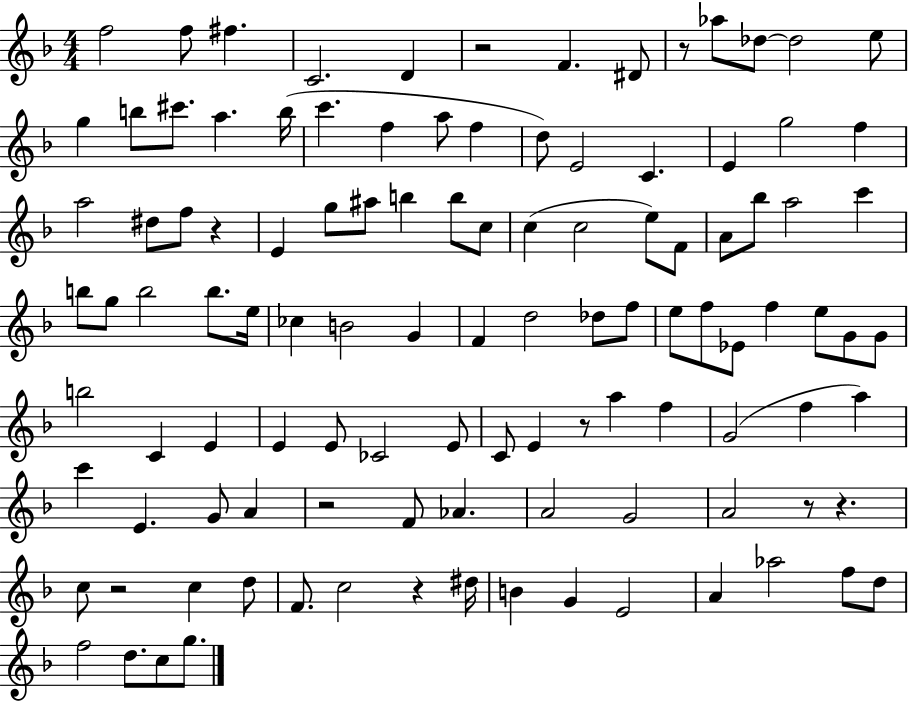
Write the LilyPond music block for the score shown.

{
  \clef treble
  \numericTimeSignature
  \time 4/4
  \key f \major
  f''2 f''8 fis''4. | c'2. d'4 | r2 f'4. dis'8 | r8 aes''8 des''8~ des''2 e''8 | \break g''4 b''8 cis'''8. a''4. b''16( | c'''4. f''4 a''8 f''4 | d''8) e'2 c'4. | e'4 g''2 f''4 | \break a''2 dis''8 f''8 r4 | e'4 g''8 ais''8 b''4 b''8 c''8 | c''4( c''2 e''8) f'8 | a'8 bes''8 a''2 c'''4 | \break b''8 g''8 b''2 b''8. e''16 | ces''4 b'2 g'4 | f'4 d''2 des''8 f''8 | e''8 f''8 ees'8 f''4 e''8 g'8 g'8 | \break b''2 c'4 e'4 | e'4 e'8 ces'2 e'8 | c'8 e'4 r8 a''4 f''4 | g'2( f''4 a''4) | \break c'''4 e'4. g'8 a'4 | r2 f'8 aes'4. | a'2 g'2 | a'2 r8 r4. | \break c''8 r2 c''4 d''8 | f'8. c''2 r4 dis''16 | b'4 g'4 e'2 | a'4 aes''2 f''8 d''8 | \break f''2 d''8. c''8 g''8. | \bar "|."
}